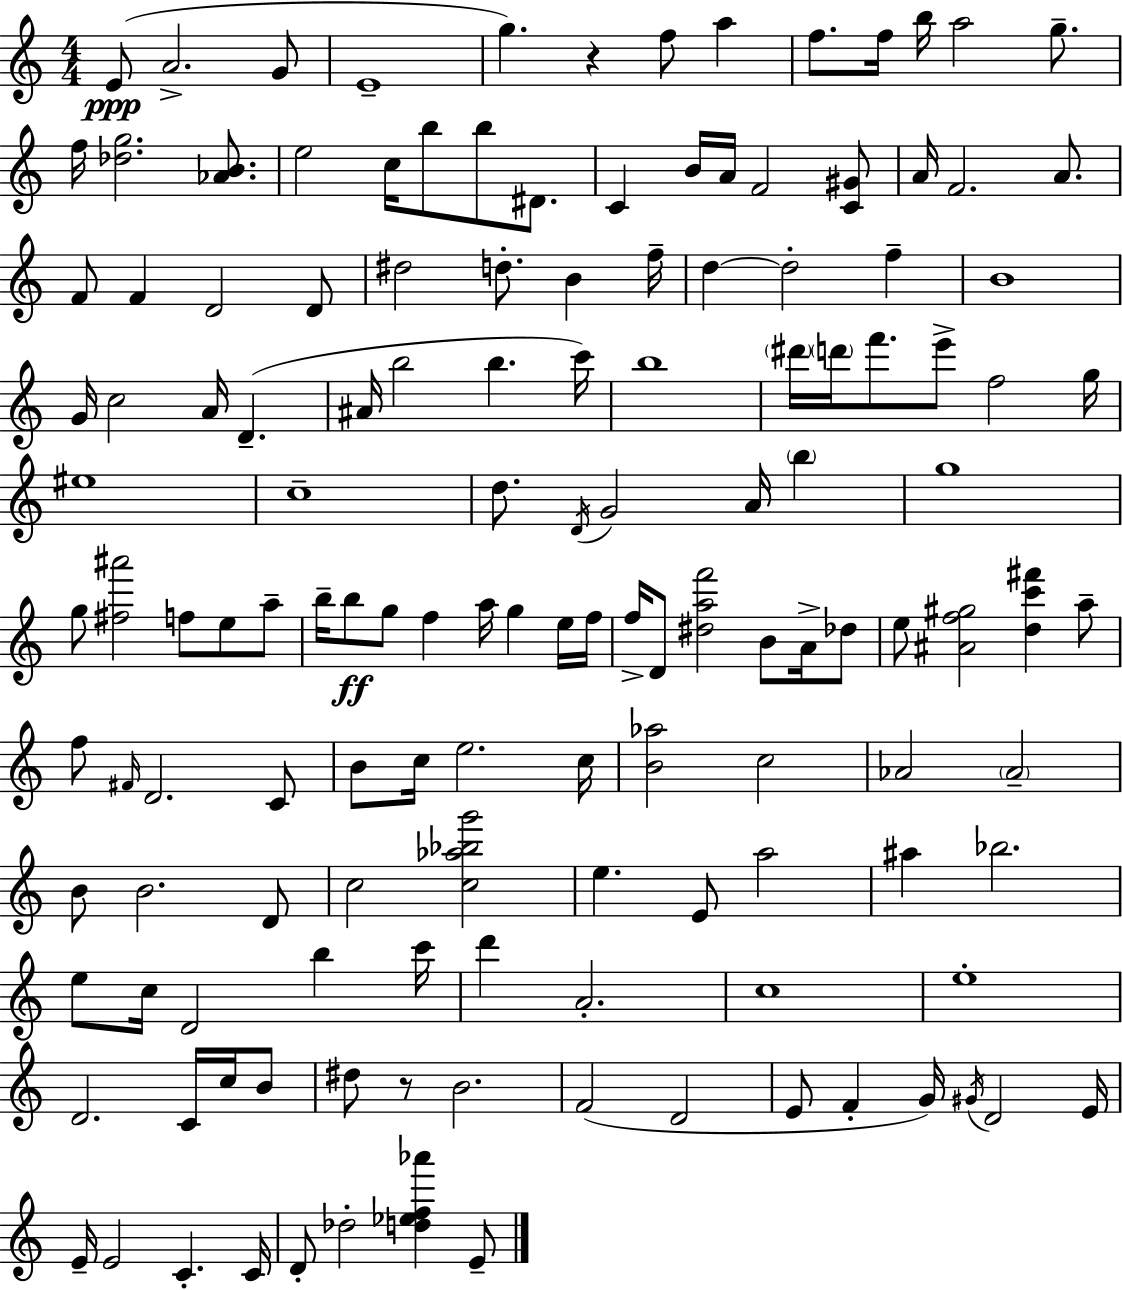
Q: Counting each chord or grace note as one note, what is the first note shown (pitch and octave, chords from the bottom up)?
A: E4